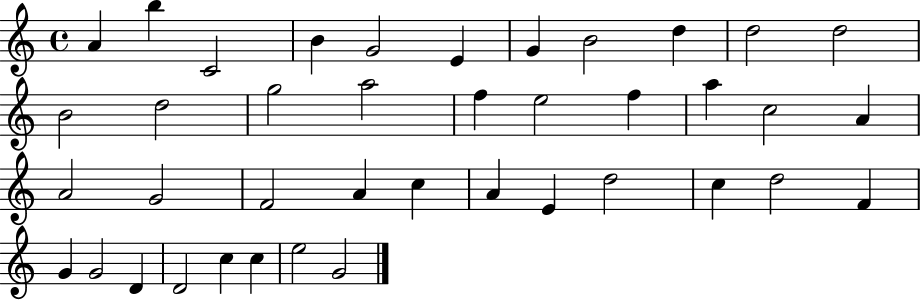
{
  \clef treble
  \time 4/4
  \defaultTimeSignature
  \key c \major
  a'4 b''4 c'2 | b'4 g'2 e'4 | g'4 b'2 d''4 | d''2 d''2 | \break b'2 d''2 | g''2 a''2 | f''4 e''2 f''4 | a''4 c''2 a'4 | \break a'2 g'2 | f'2 a'4 c''4 | a'4 e'4 d''2 | c''4 d''2 f'4 | \break g'4 g'2 d'4 | d'2 c''4 c''4 | e''2 g'2 | \bar "|."
}